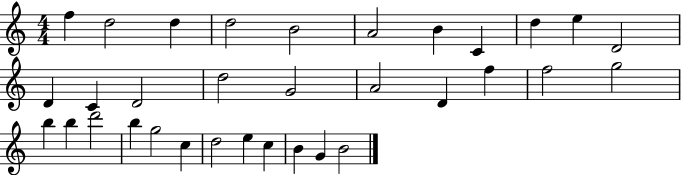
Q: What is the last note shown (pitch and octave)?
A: B4